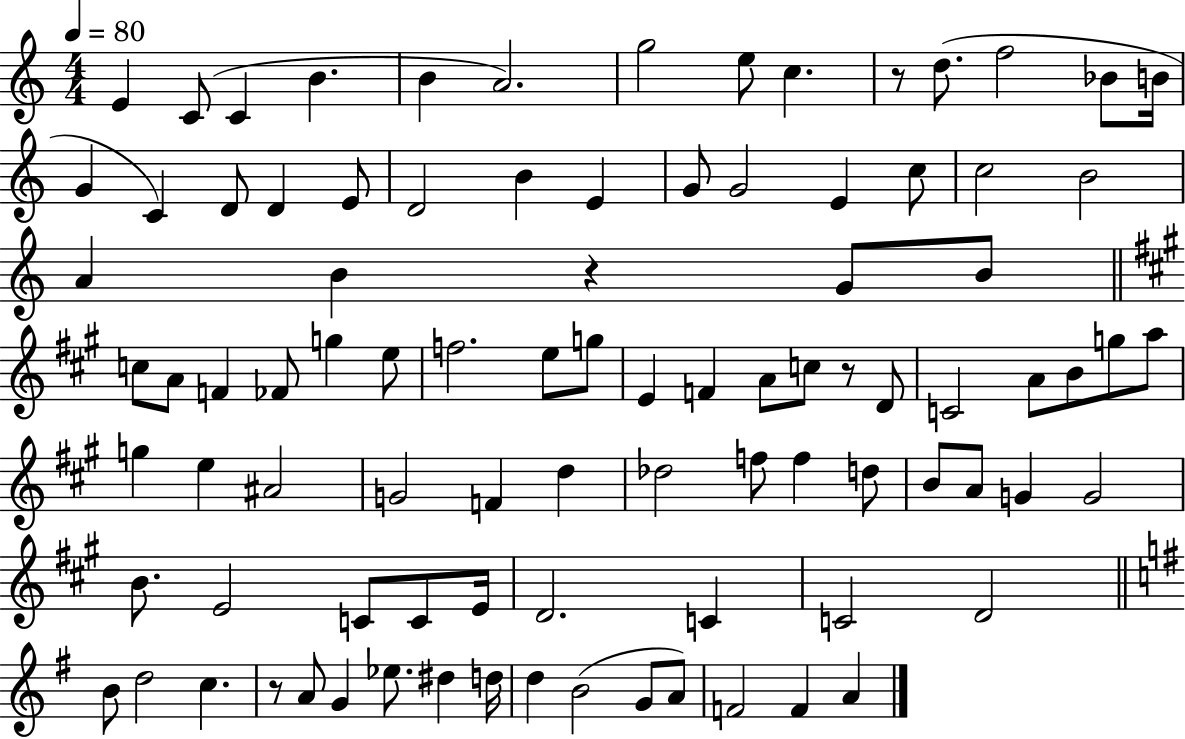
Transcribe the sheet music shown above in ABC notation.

X:1
T:
M:4/4
L:1/8
Q:1/4=80
K:C
E2 (C C2 B3 | B2 A6) | g4 e c3 | z (d3/2 f4 _B =B/2 |
G2 C2) D D2 E | D4 B2 E2 | G G4 E2 c | c4 B4 |
A2 B2 z2 G B ||
K:A
=c A =F2 _F =g2 e | =f6 e =g | E2 =F2 A =c z D | =C4 A B =g a |
=g2 e2 ^A4 | =G4 =F2 d2 | _d4 =f =f2 =d | B A =G2 =G4 |
B3/2 E4 =C =C E/2 | D6 =C2 | =C4 D4 ||
K:G
B d4 c3 | z A G2 _e3/2 ^d2 =d/2 | d2 (B4 G A) | =F4 =F2 A2 |]